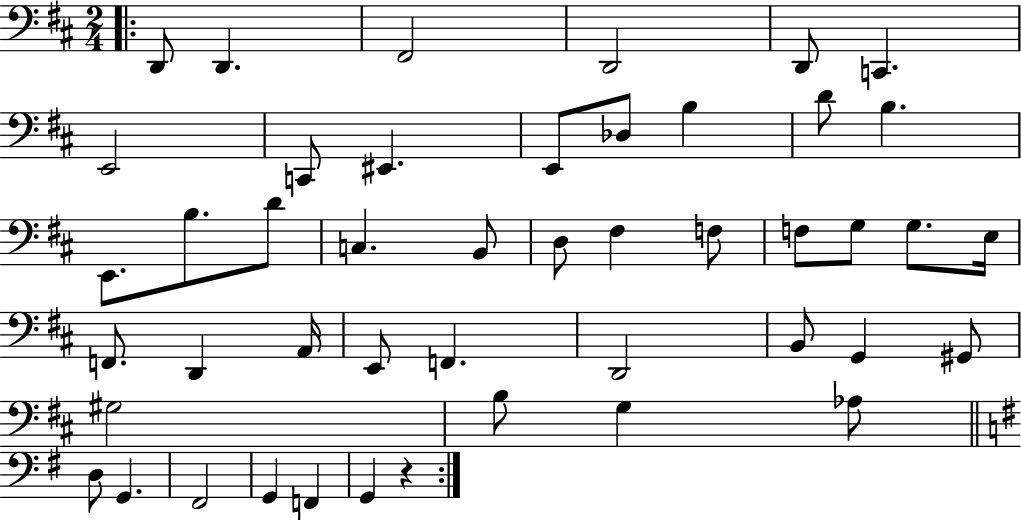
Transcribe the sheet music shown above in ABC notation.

X:1
T:
M:2/4
L:1/8
K:D clef=bass
|: D,, D,,3 | F,,4 | D,,4 | D,, =C,,3 |
E,,4 | =C,, ^E,,3 | E,, _D, B,2 | D B,3 |
E,,3/2 B,3/2 D | =C,3 B,, | D, F,2 =F, | =F, G, G,3/2 E,/2 |
=F,,3/2 D,,2 A,,/2 | E,, =F,,3 | D,,4 | B,, G,,2 ^G,, |
^G,4 | B, G,2 _A, ||
K:G clef=bass
D, G,,3 | F,,4 | G,,2 =F,,2 | G,,2 z2 :|